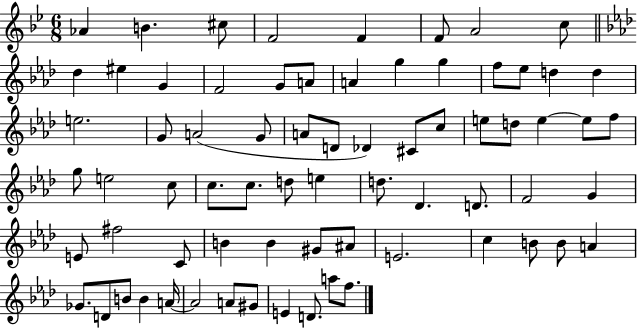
{
  \clef treble
  \numericTimeSignature
  \time 6/8
  \key bes \major
  aes'4 b'4. cis''8 | f'2 f'4 | f'8 a'2 c''8 | \bar "||" \break \key f \minor des''4 eis''4 g'4 | f'2 g'8 a'8 | a'4 g''4 g''4 | f''8 ees''8 d''4 d''4 | \break e''2. | g'8 a'2( g'8 | a'8 d'8 des'4) cis'8 c''8 | e''8 d''8 e''4~ e''8 f''8 | \break g''8 e''2 c''8 | c''8. c''8. d''8 e''4 | d''8. des'4. d'8. | f'2 g'4 | \break e'8 fis''2 c'8 | b'4 b'4 gis'8 ais'8 | e'2. | c''4 b'8 b'8 a'4 | \break ges'8. d'8 b'8 b'4 a'16~ | a'2 a'8 gis'8 | e'4 d'8. a''8 f''8. | \bar "|."
}